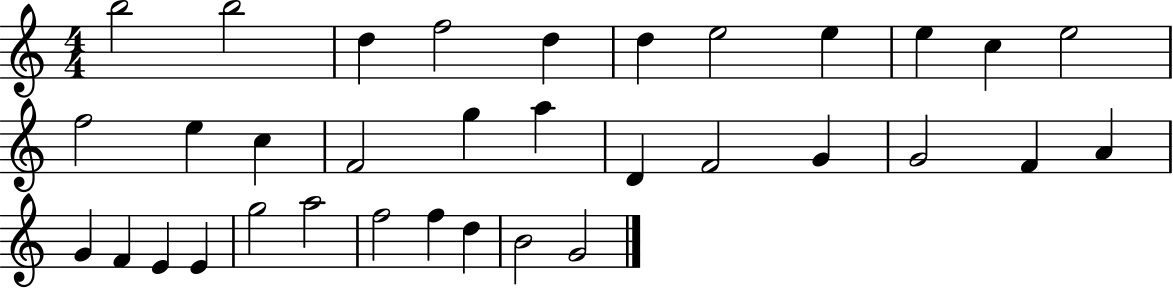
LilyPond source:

{
  \clef treble
  \numericTimeSignature
  \time 4/4
  \key c \major
  b''2 b''2 | d''4 f''2 d''4 | d''4 e''2 e''4 | e''4 c''4 e''2 | \break f''2 e''4 c''4 | f'2 g''4 a''4 | d'4 f'2 g'4 | g'2 f'4 a'4 | \break g'4 f'4 e'4 e'4 | g''2 a''2 | f''2 f''4 d''4 | b'2 g'2 | \break \bar "|."
}